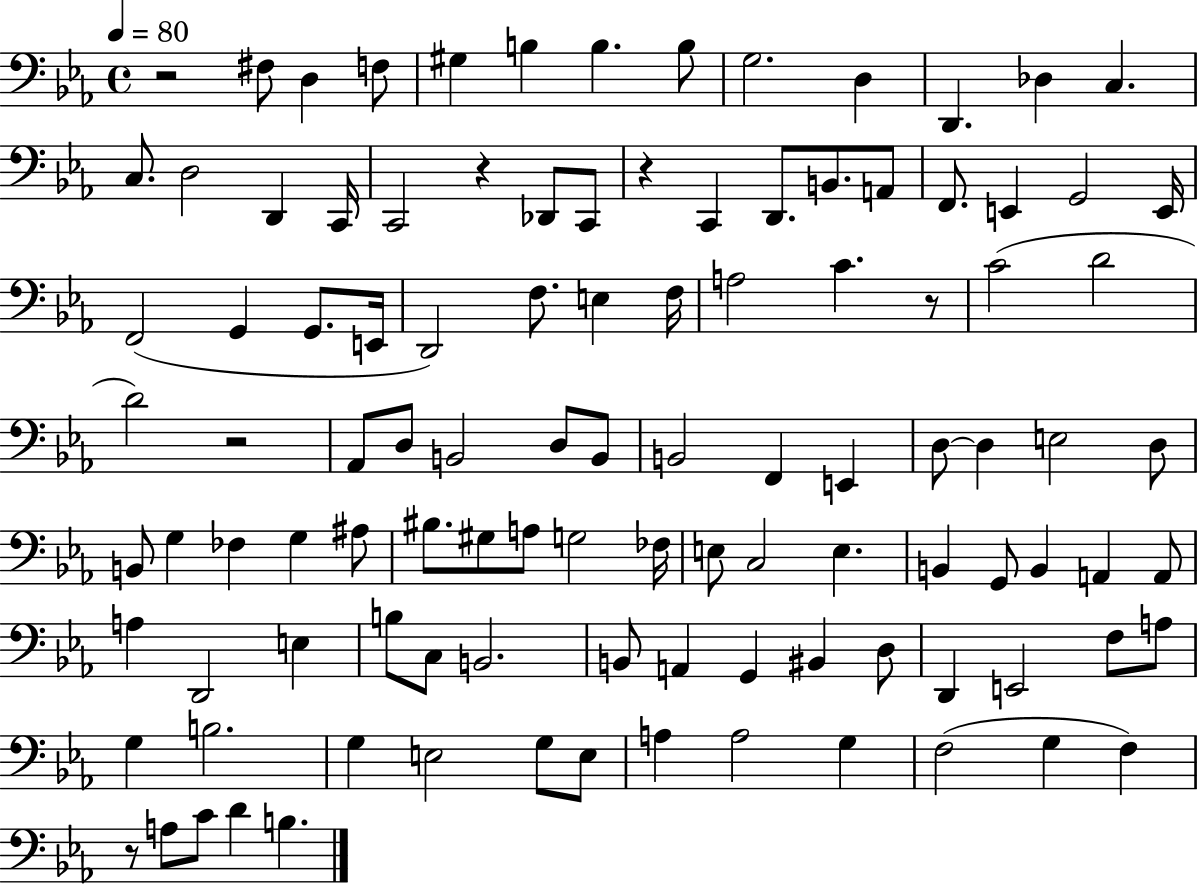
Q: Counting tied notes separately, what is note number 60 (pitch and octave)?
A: A3